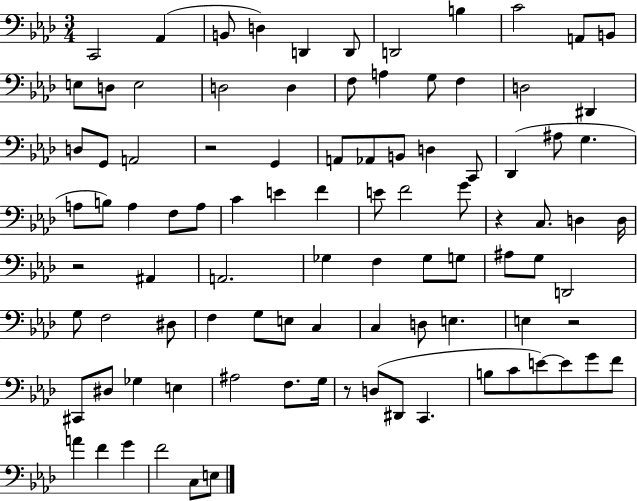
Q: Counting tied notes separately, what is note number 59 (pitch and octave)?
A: F3